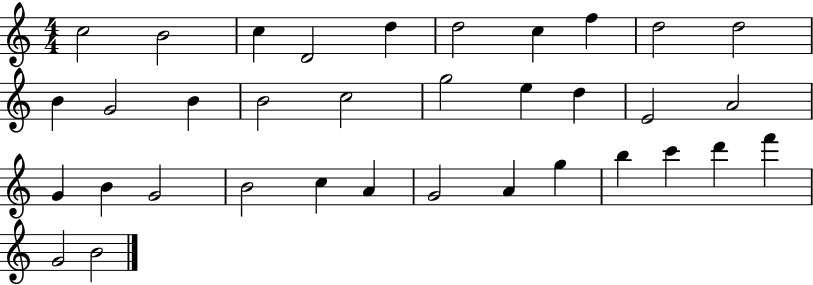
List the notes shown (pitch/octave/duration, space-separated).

C5/h B4/h C5/q D4/h D5/q D5/h C5/q F5/q D5/h D5/h B4/q G4/h B4/q B4/h C5/h G5/h E5/q D5/q E4/h A4/h G4/q B4/q G4/h B4/h C5/q A4/q G4/h A4/q G5/q B5/q C6/q D6/q F6/q G4/h B4/h